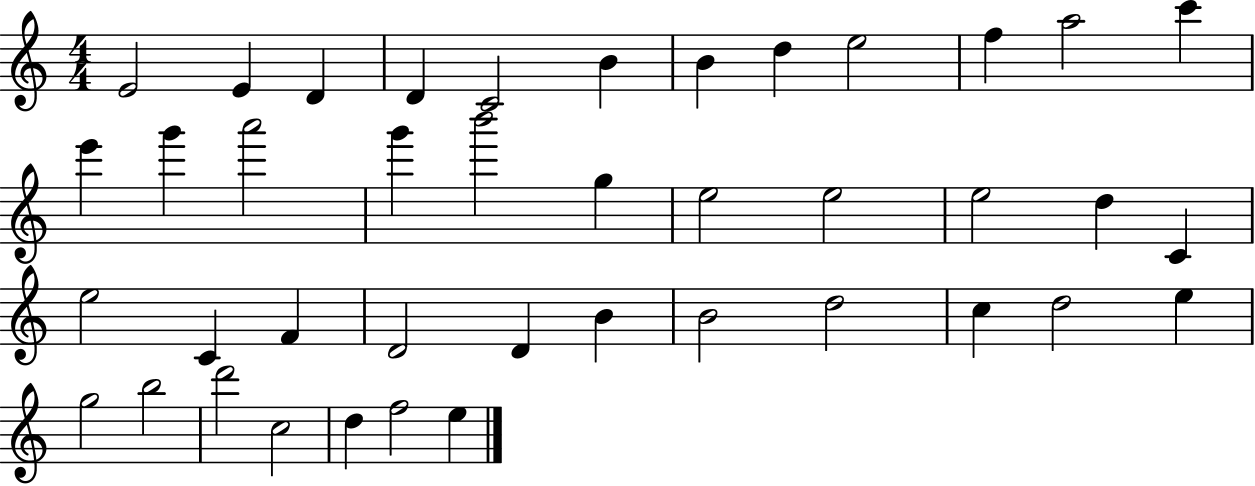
E4/h E4/q D4/q D4/q C4/h B4/q B4/q D5/q E5/h F5/q A5/h C6/q E6/q G6/q A6/h G6/q B6/h G5/q E5/h E5/h E5/h D5/q C4/q E5/h C4/q F4/q D4/h D4/q B4/q B4/h D5/h C5/q D5/h E5/q G5/h B5/h D6/h C5/h D5/q F5/h E5/q